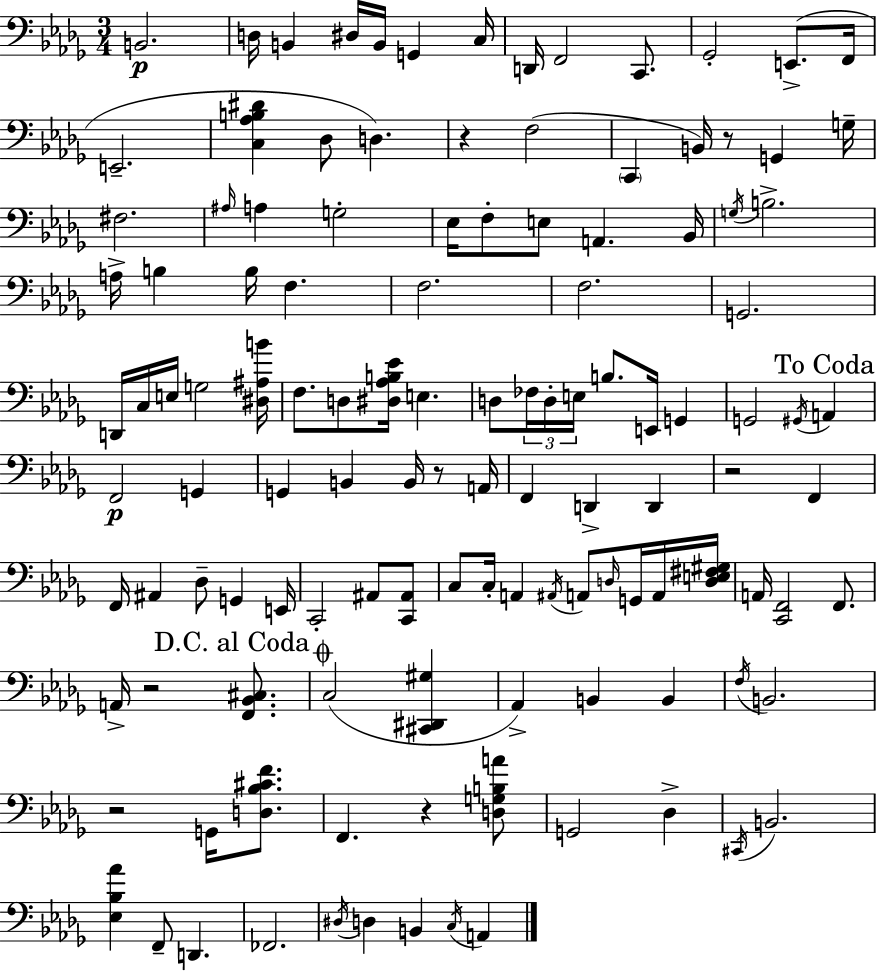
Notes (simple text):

B2/h. D3/s B2/q D#3/s B2/s G2/q C3/s D2/s F2/h C2/e. Gb2/h E2/e. F2/s E2/h. [C3,Ab3,B3,D#4]/q Db3/e D3/q. R/q F3/h C2/q B2/s R/e G2/q G3/s F#3/h. {A#3/s} A3/q G3/h Eb3/s F3/e E3/e A2/q. Bb2/s {G3/s} B3/h. A3/s B3/q B3/s F3/q. F3/h. F3/h. G2/h. D2/s C3/s E3/s G3/h [D#3,A#3,B4]/s F3/e. D3/e [D#3,Ab3,B3,Eb4]/s E3/q. D3/e 3(Fb3/s D3/s E3/s) B3/e. E2/s G2/q G2/h {G#2/s} A2/q F2/h G2/q G2/q B2/q B2/s R/e A2/s F2/q D2/q D2/q R/h F2/q F2/s A#2/q Db3/e G2/q E2/s C2/h A#2/e [C2,A#2]/e C3/e C3/s A2/q {A#2/s} A2/e {D3/s} G2/s A2/s [D3,E3,F#3,G#3]/s A2/s [C2,F2]/h F2/e. A2/s R/h [F2,Bb2,C#3]/e. C3/h [C#2,D#2,G#3]/q Ab2/q B2/q B2/q {F3/s} B2/h. R/h G2/s [D3,Bb3,C#4,F4]/e. F2/q. R/q [D3,G3,B3,A4]/e G2/h Db3/q {C#2/s} B2/h. [Eb3,Bb3,Ab4]/q F2/e D2/q. Fb2/h. {D#3/s} D3/q B2/q {C3/s} A2/q